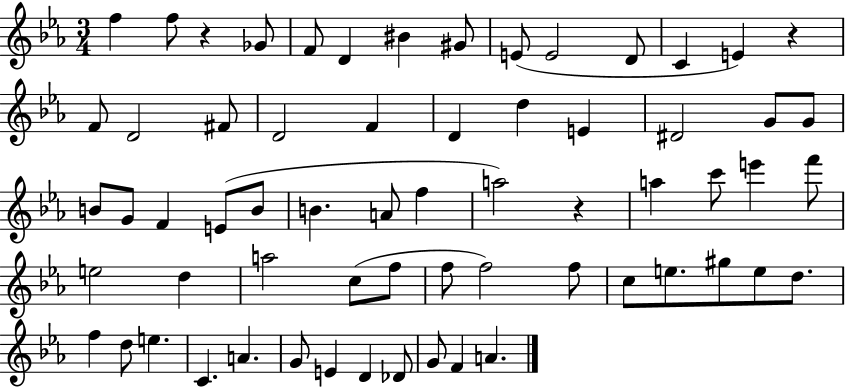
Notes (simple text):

F5/q F5/e R/q Gb4/e F4/e D4/q B#4/q G#4/e E4/e E4/h D4/e C4/q E4/q R/q F4/e D4/h F#4/e D4/h F4/q D4/q D5/q E4/q D#4/h G4/e G4/e B4/e G4/e F4/q E4/e B4/e B4/q. A4/e F5/q A5/h R/q A5/q C6/e E6/q F6/e E5/h D5/q A5/h C5/e F5/e F5/e F5/h F5/e C5/e E5/e. G#5/e E5/e D5/e. F5/q D5/e E5/q. C4/q. A4/q. G4/e E4/q D4/q Db4/e G4/e F4/q A4/q.